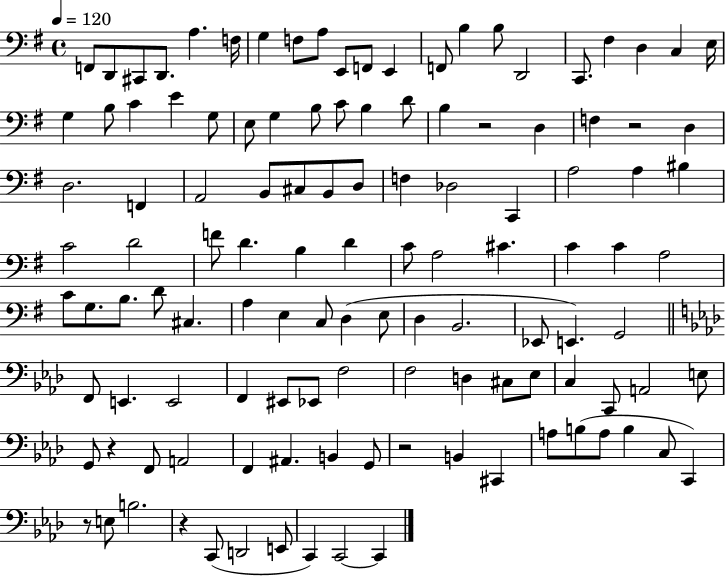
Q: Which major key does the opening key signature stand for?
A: G major